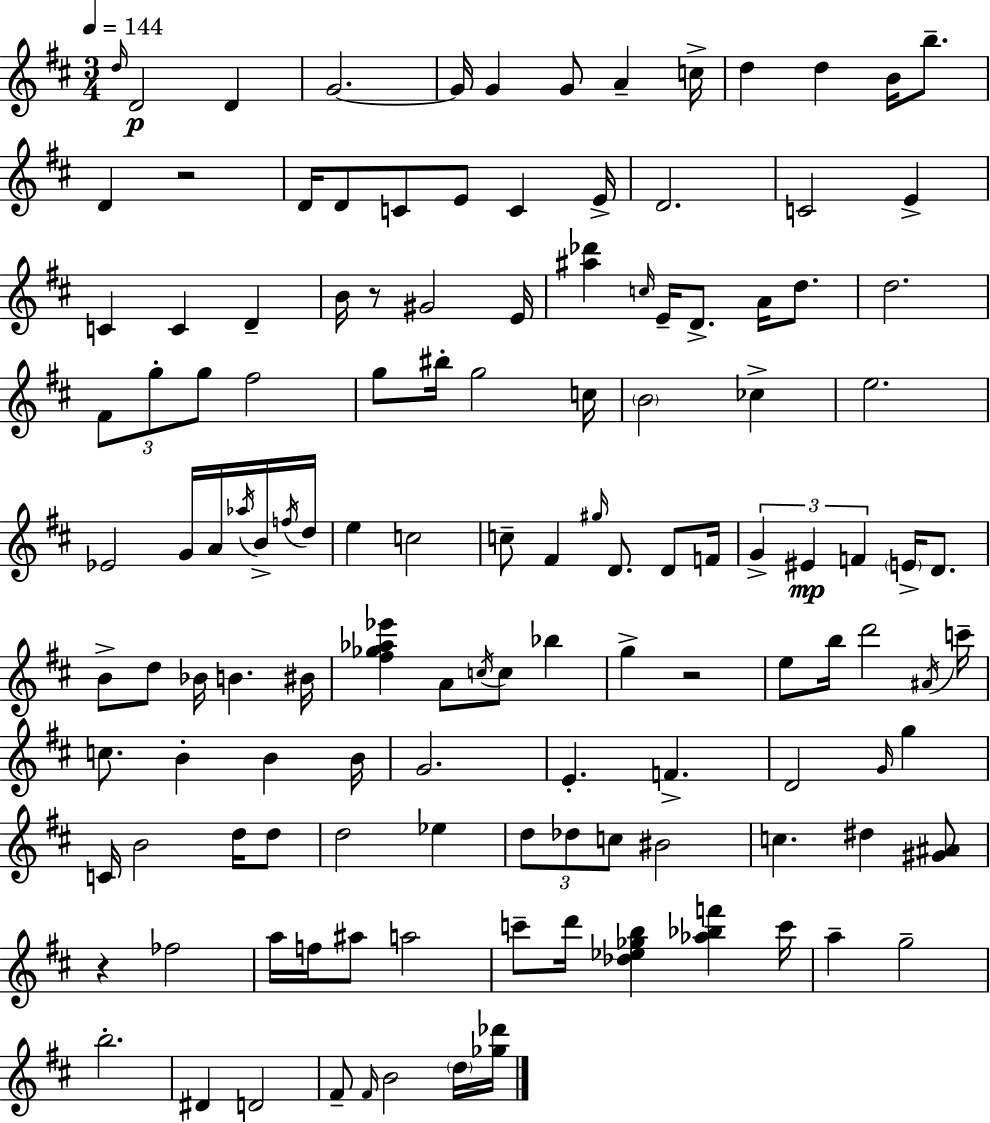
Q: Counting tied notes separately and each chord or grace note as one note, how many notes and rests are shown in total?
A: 130